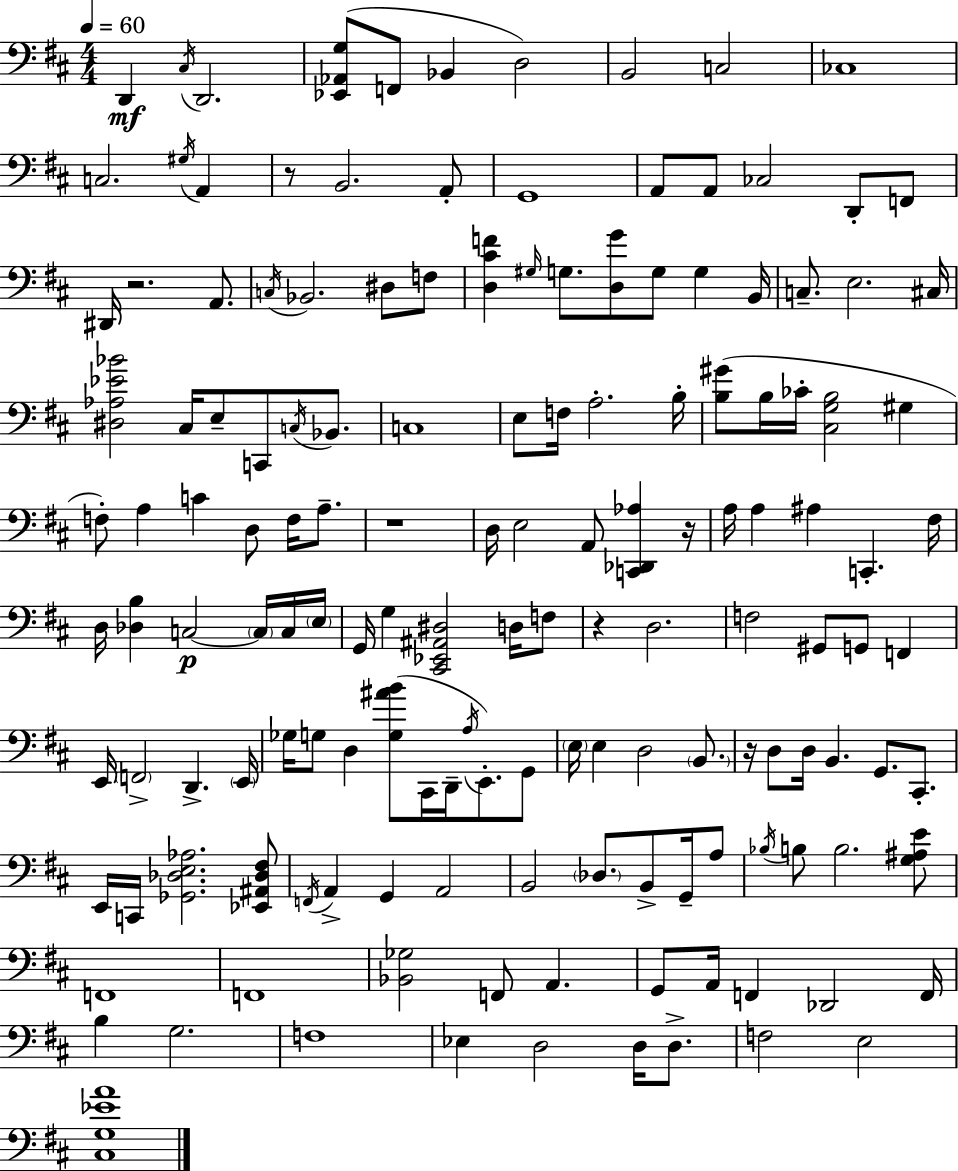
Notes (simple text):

D2/q {C#3/s} D2/h. [Eb2,Ab2,G3]/e F2/e Bb2/q D3/h B2/h C3/h Cb3/w C3/h. {G#3/s} A2/q R/e B2/h. A2/e G2/w A2/e A2/e Cb3/h D2/e F2/e D#2/s R/h. A2/e. {C3/s} Bb2/h. D#3/e F3/e [D3,C#4,F4]/q {G#3/s} G3/e. [D3,G4]/e G3/e G3/q B2/s C3/e. E3/h. C#3/s [D#3,Ab3,Eb4,Bb4]/h C#3/s E3/e C2/e {C3/s} Bb2/e. C3/w E3/e F3/s A3/h. B3/s [B3,G#4]/e B3/s Cb4/s [C#3,G3,B3]/h G#3/q F3/e A3/q C4/q D3/e F3/s A3/e. R/w D3/s E3/h A2/e [C2,Db2,Ab3]/q R/s A3/s A3/q A#3/q C2/q. F#3/s D3/s [Db3,B3]/q C3/h C3/s C3/s E3/s G2/s G3/q [C#2,Eb2,A#2,D#3]/h D3/s F3/e R/q D3/h. F3/h G#2/e G2/e F2/q E2/s F2/h D2/q. E2/s Gb3/s G3/e D3/q [G3,A#4,B4]/e C#2/s D2/s {A3/s} E2/e. G2/e E3/s E3/q D3/h B2/e. R/s D3/e D3/s B2/q. G2/e. C#2/e. E2/s C2/s [Gb2,Db3,E3,Ab3]/h. [Eb2,A#2,Db3,F#3]/e {F2/s} A2/q G2/q A2/h B2/h Db3/e. B2/e G2/s A3/e {Bb3/s} B3/e B3/h. [G3,A#3,E4]/e F2/w F2/w [Bb2,Gb3]/h F2/e A2/q. G2/e A2/s F2/q Db2/h F2/s B3/q G3/h. F3/w Eb3/q D3/h D3/s D3/e. F3/h E3/h [C#3,G3,Eb4,A4]/w